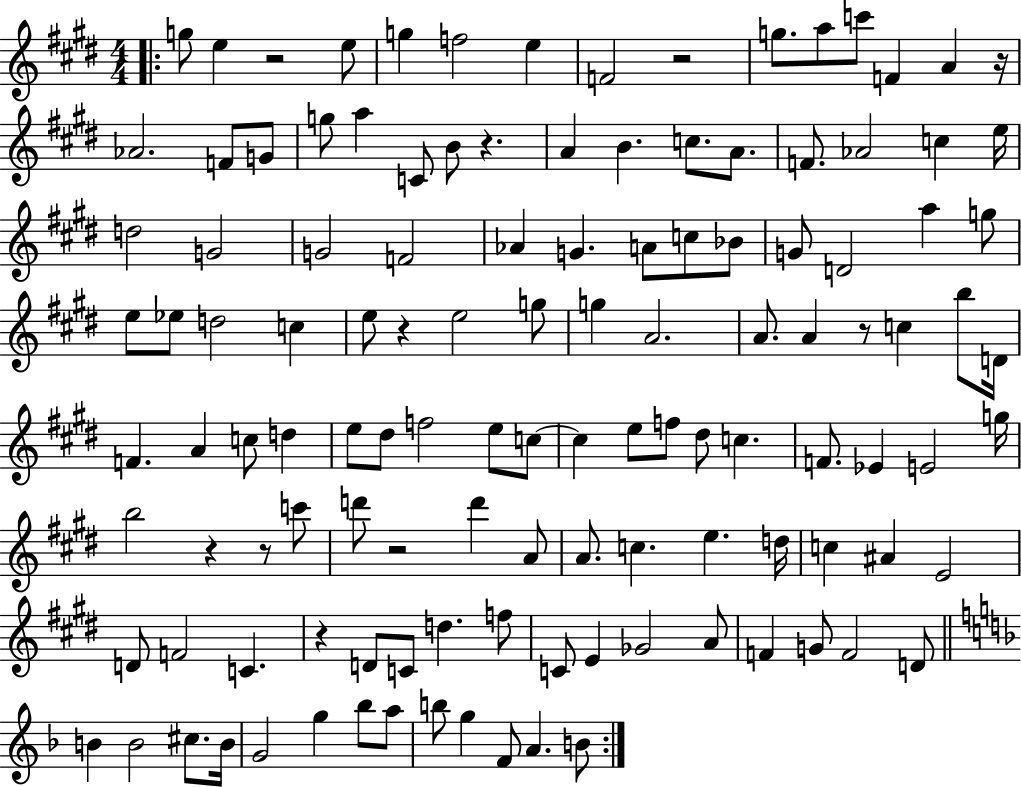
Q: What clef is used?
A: treble